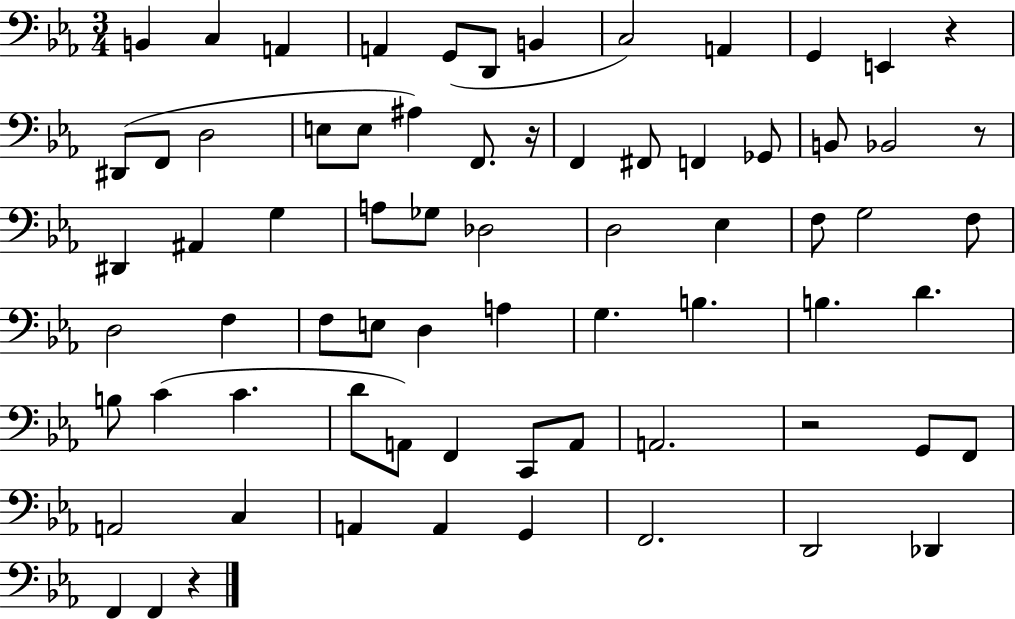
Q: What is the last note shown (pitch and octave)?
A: F2